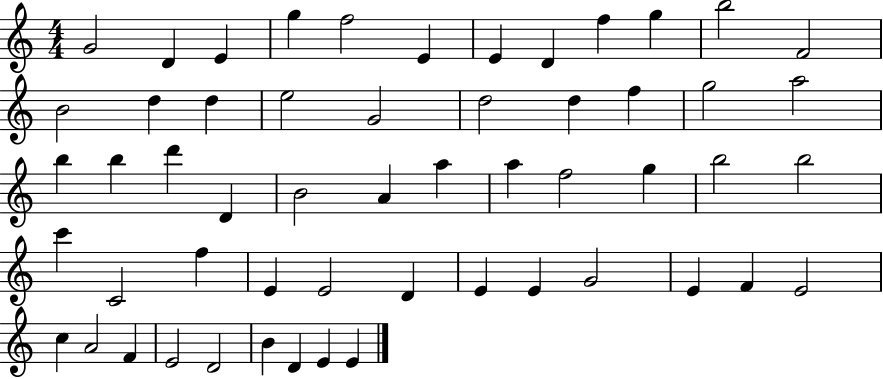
X:1
T:
M:4/4
L:1/8
K:C
G4 D2 E2 | g2 f4 E2 | E2 D2 f2 g2 | b4 F4 |
B4 d2 d2 | e4 G4 | d4 d2 f2 | g4 a4 |
b2 b2 d'2 D2 | B4 A2 a2 | a2 f4 g2 | b4 b4 |
c'2 C4 f2 | E2 E4 D2 | E2 E2 G4 | E2 F2 E4 |
c2 A4 F2 | E4 D4 | B2 D2 E2 E2 |]